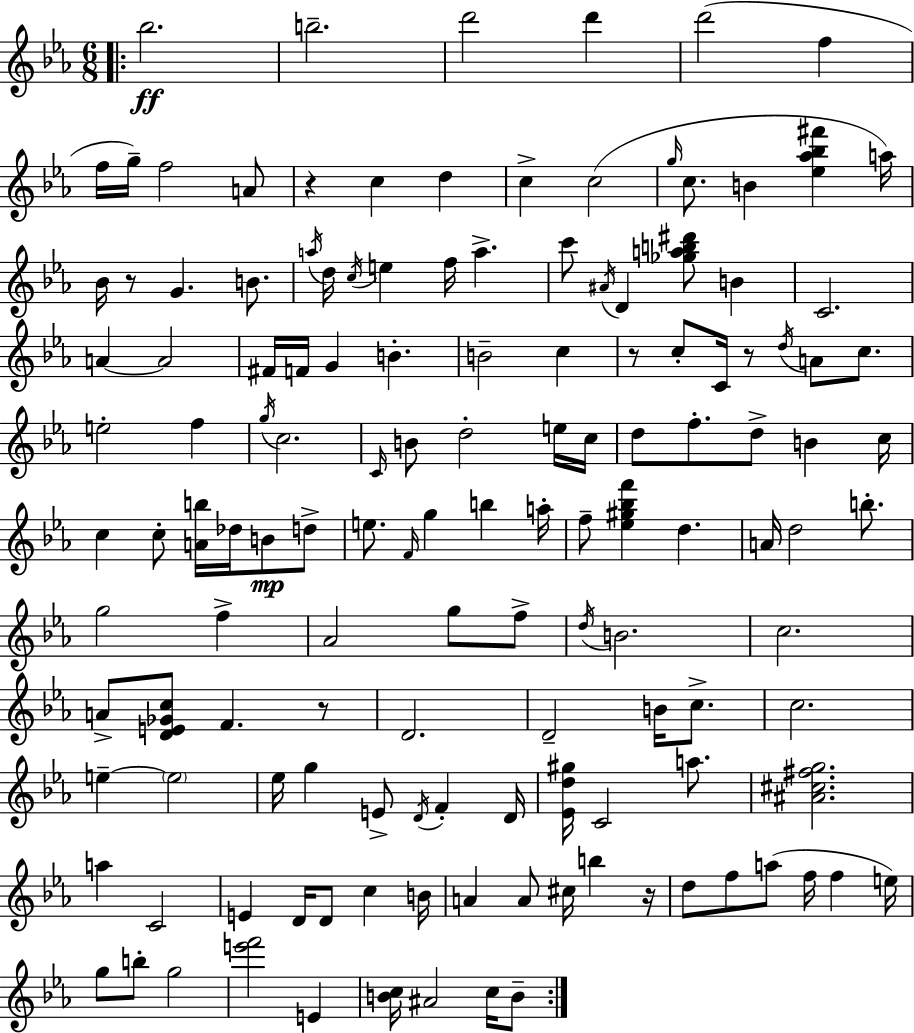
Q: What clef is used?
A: treble